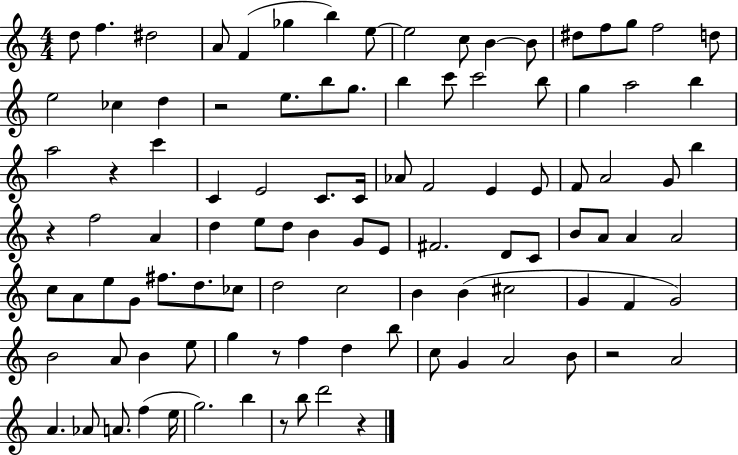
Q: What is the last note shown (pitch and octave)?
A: D6